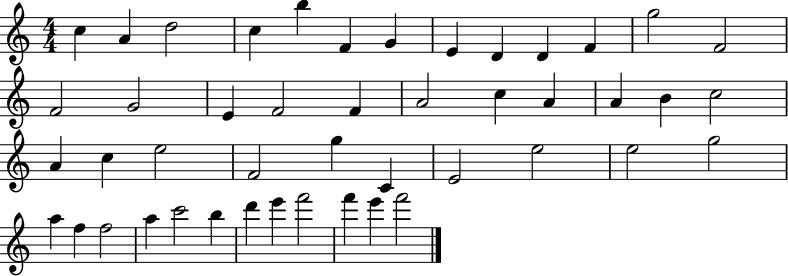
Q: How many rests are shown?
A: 0